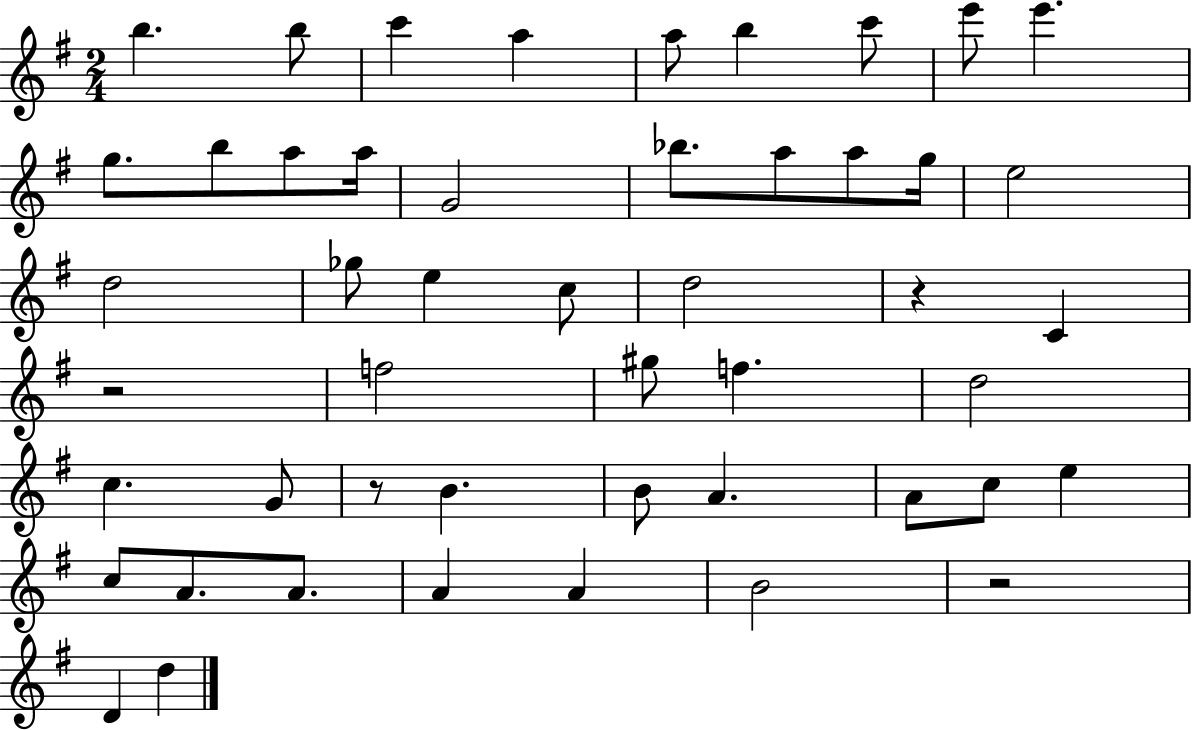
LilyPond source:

{
  \clef treble
  \numericTimeSignature
  \time 2/4
  \key g \major
  b''4. b''8 | c'''4 a''4 | a''8 b''4 c'''8 | e'''8 e'''4. | \break g''8. b''8 a''8 a''16 | g'2 | bes''8. a''8 a''8 g''16 | e''2 | \break d''2 | ges''8 e''4 c''8 | d''2 | r4 c'4 | \break r2 | f''2 | gis''8 f''4. | d''2 | \break c''4. g'8 | r8 b'4. | b'8 a'4. | a'8 c''8 e''4 | \break c''8 a'8. a'8. | a'4 a'4 | b'2 | r2 | \break d'4 d''4 | \bar "|."
}